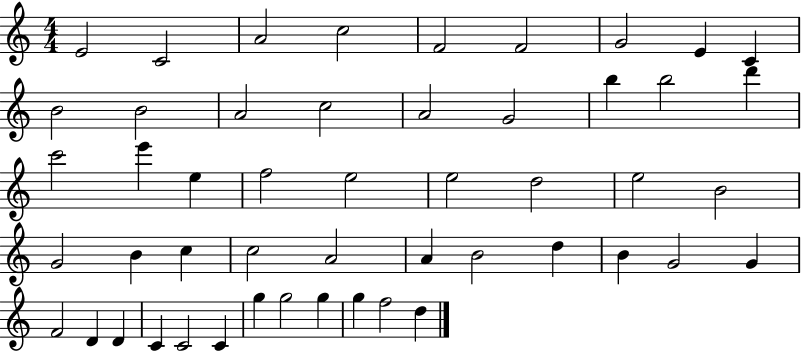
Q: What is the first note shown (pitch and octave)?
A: E4